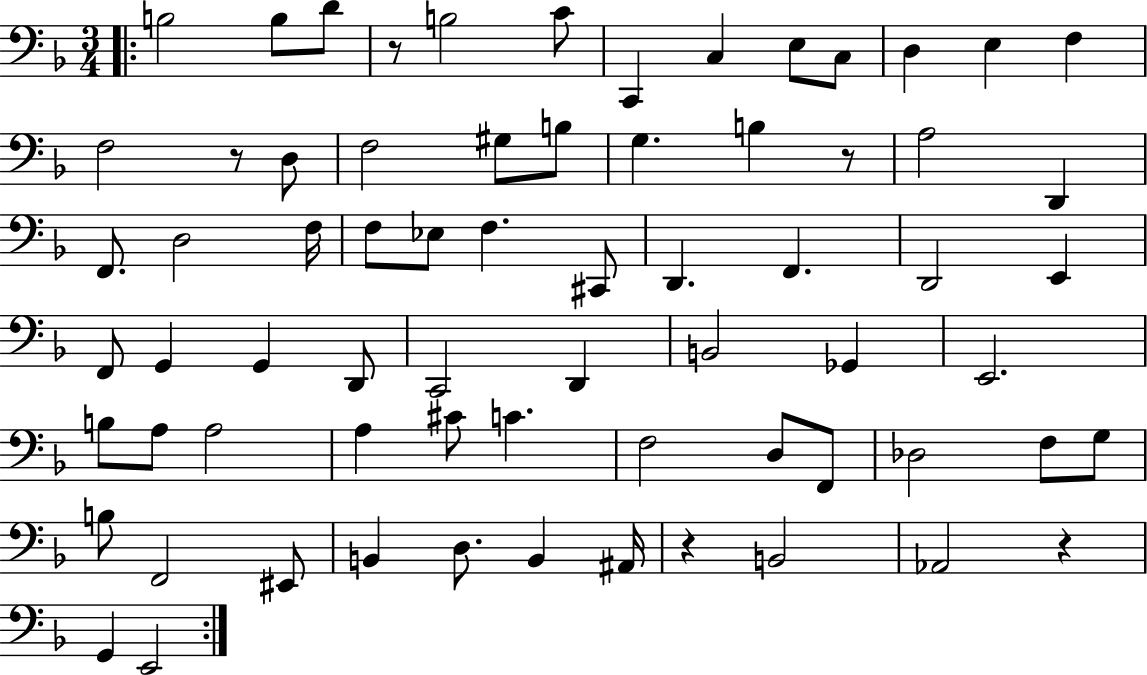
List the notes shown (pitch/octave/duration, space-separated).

B3/h B3/e D4/e R/e B3/h C4/e C2/q C3/q E3/e C3/e D3/q E3/q F3/q F3/h R/e D3/e F3/h G#3/e B3/e G3/q. B3/q R/e A3/h D2/q F2/e. D3/h F3/s F3/e Eb3/e F3/q. C#2/e D2/q. F2/q. D2/h E2/q F2/e G2/q G2/q D2/e C2/h D2/q B2/h Gb2/q E2/h. B3/e A3/e A3/h A3/q C#4/e C4/q. F3/h D3/e F2/e Db3/h F3/e G3/e B3/e F2/h E#2/e B2/q D3/e. B2/q A#2/s R/q B2/h Ab2/h R/q G2/q E2/h